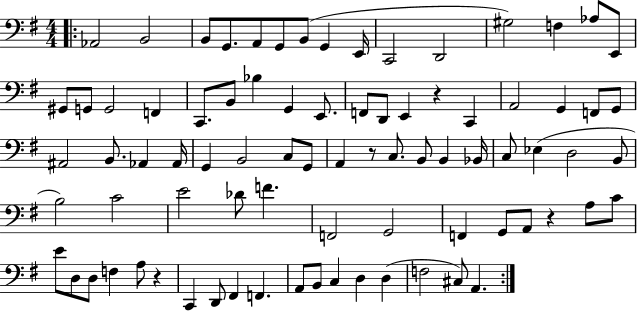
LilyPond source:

{
  \clef bass
  \numericTimeSignature
  \time 4/4
  \key g \major
  \repeat volta 2 { \bar ".|:" aes,2 b,2 | b,8 g,8. a,8 g,8 b,8( g,4 e,16 | c,2 d,2 | gis2) f4 aes8 e,8 | \break gis,8 g,8 g,2 f,4 | c,8. b,8 bes4 g,4 e,8. | f,8 d,8 e,4 r4 c,4 | a,2 g,4 f,8 g,8 | \break ais,2 b,8. aes,4 aes,16 | g,4 b,2 c8 g,8 | a,4 r8 c8. b,8 b,4 bes,16 | c8 ees4( d2 b,8 | \break b2) c'2 | e'2 des'8 f'4. | f,2 g,2 | f,4 g,8 a,8 r4 a8 c'8 | \break e'8 d8 d8 f4 a8 r4 | c,4 d,8 fis,4 f,4. | a,8 b,8 c4 d4 d4( | f2 cis8) a,4. | \break }
}